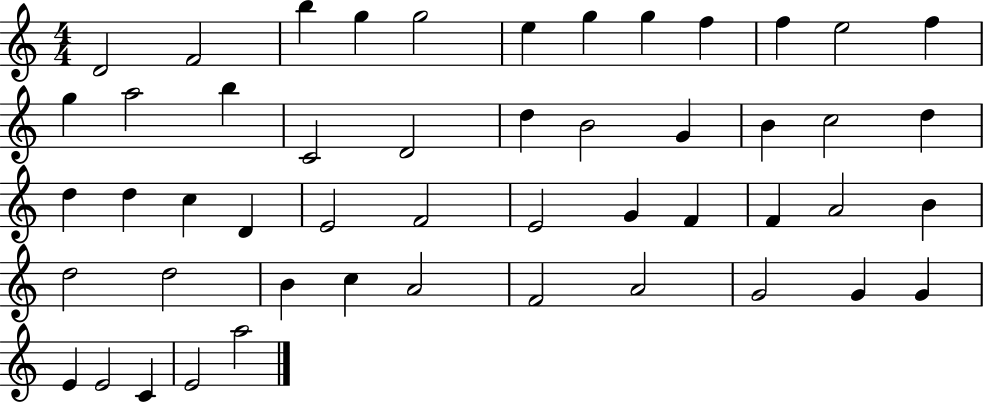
D4/h F4/h B5/q G5/q G5/h E5/q G5/q G5/q F5/q F5/q E5/h F5/q G5/q A5/h B5/q C4/h D4/h D5/q B4/h G4/q B4/q C5/h D5/q D5/q D5/q C5/q D4/q E4/h F4/h E4/h G4/q F4/q F4/q A4/h B4/q D5/h D5/h B4/q C5/q A4/h F4/h A4/h G4/h G4/q G4/q E4/q E4/h C4/q E4/h A5/h